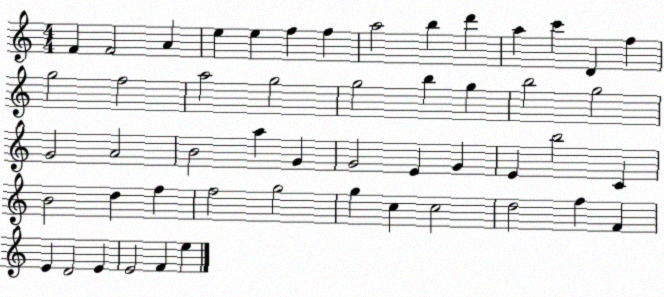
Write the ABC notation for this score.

X:1
T:
M:4/4
L:1/8
K:C
F2 F4 A2 | e2 e2 f2 f2 | a4 b2 d'2 | a2 c'2 D2 f2 |
g4 f4 | a4 g4 | g4 b2 g2 | b4 g4 |
G4 A4 | B4 a2 G2 | G4 E2 G2 | E2 b4 C2 |
B4 d2 f2 | f4 g4 | g2 c2 c4 | d4 f2 F2 |
E2 D4 E2 | E4 F2 e2 |]